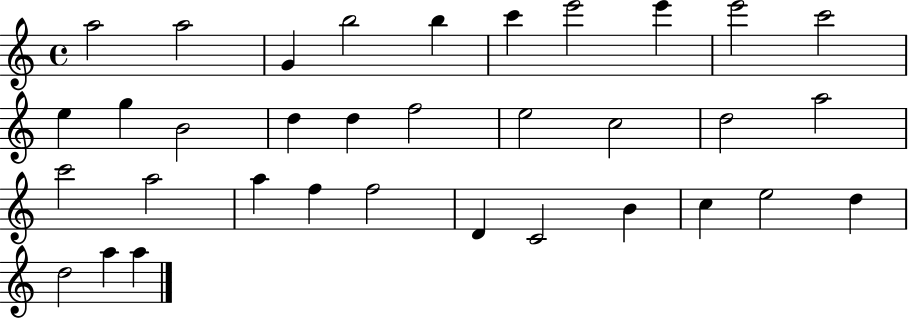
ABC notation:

X:1
T:
M:C
L:1/8
K:C
a4 a4 | G2 b4 b2 | c'2 e'4 e'2 | e'4 c'4 |
e2 g2 B4 | d2 d2 f4 | e4 c4 | d4 a4 |
c'4 a4 | a2 f2 f4 | D2 C4 B2 | c2 e4 d2 |
d4 a2 a2 |]